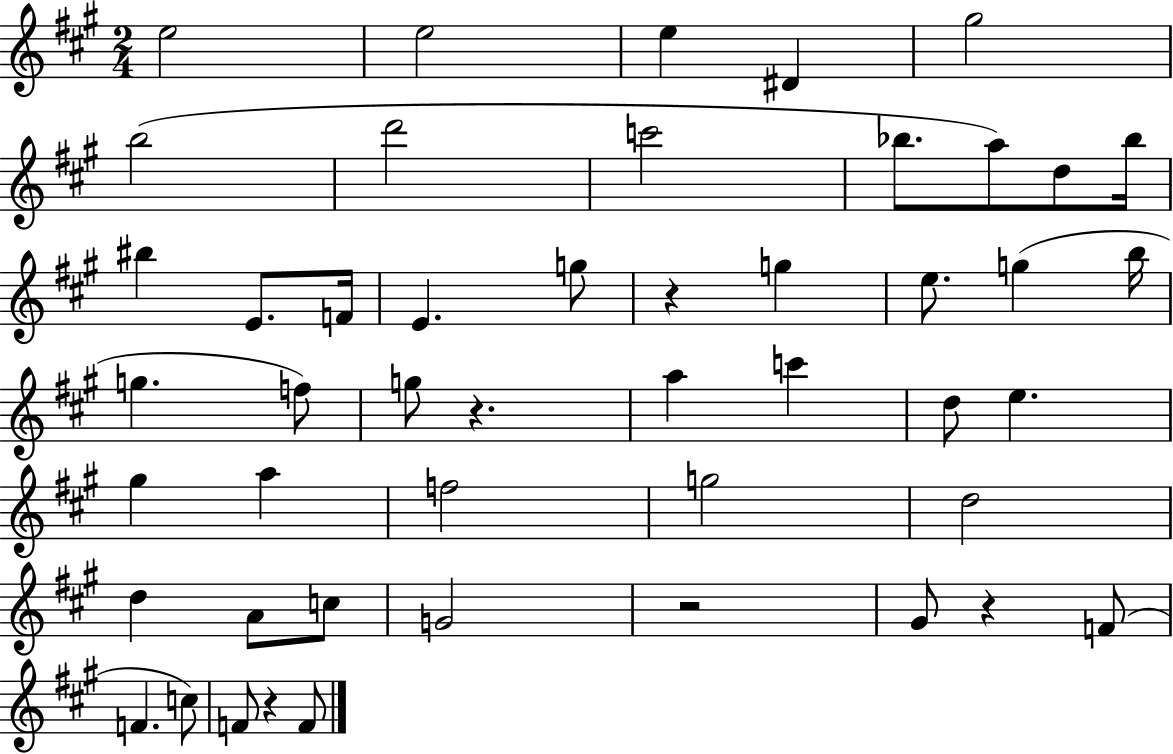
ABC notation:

X:1
T:
M:2/4
L:1/8
K:A
e4 | e4 | e2 ^D2 | g4 |
(b4 | d'4 | =c'4 | _b3/2 a) d _b/2 |
^b2 E3/2 =F/2 | E3 =g | z2 =g2 | e3/2 (=g2 b/2 |
=g3 =f) | =g z3 | a2 =c'2 | d e3 |
g2 a2 | =f4 | =g4 | d4 |
d2 A =c | =G4 | z4 | G z2 (=F |
=F3 =c) | =F z2 =F |]